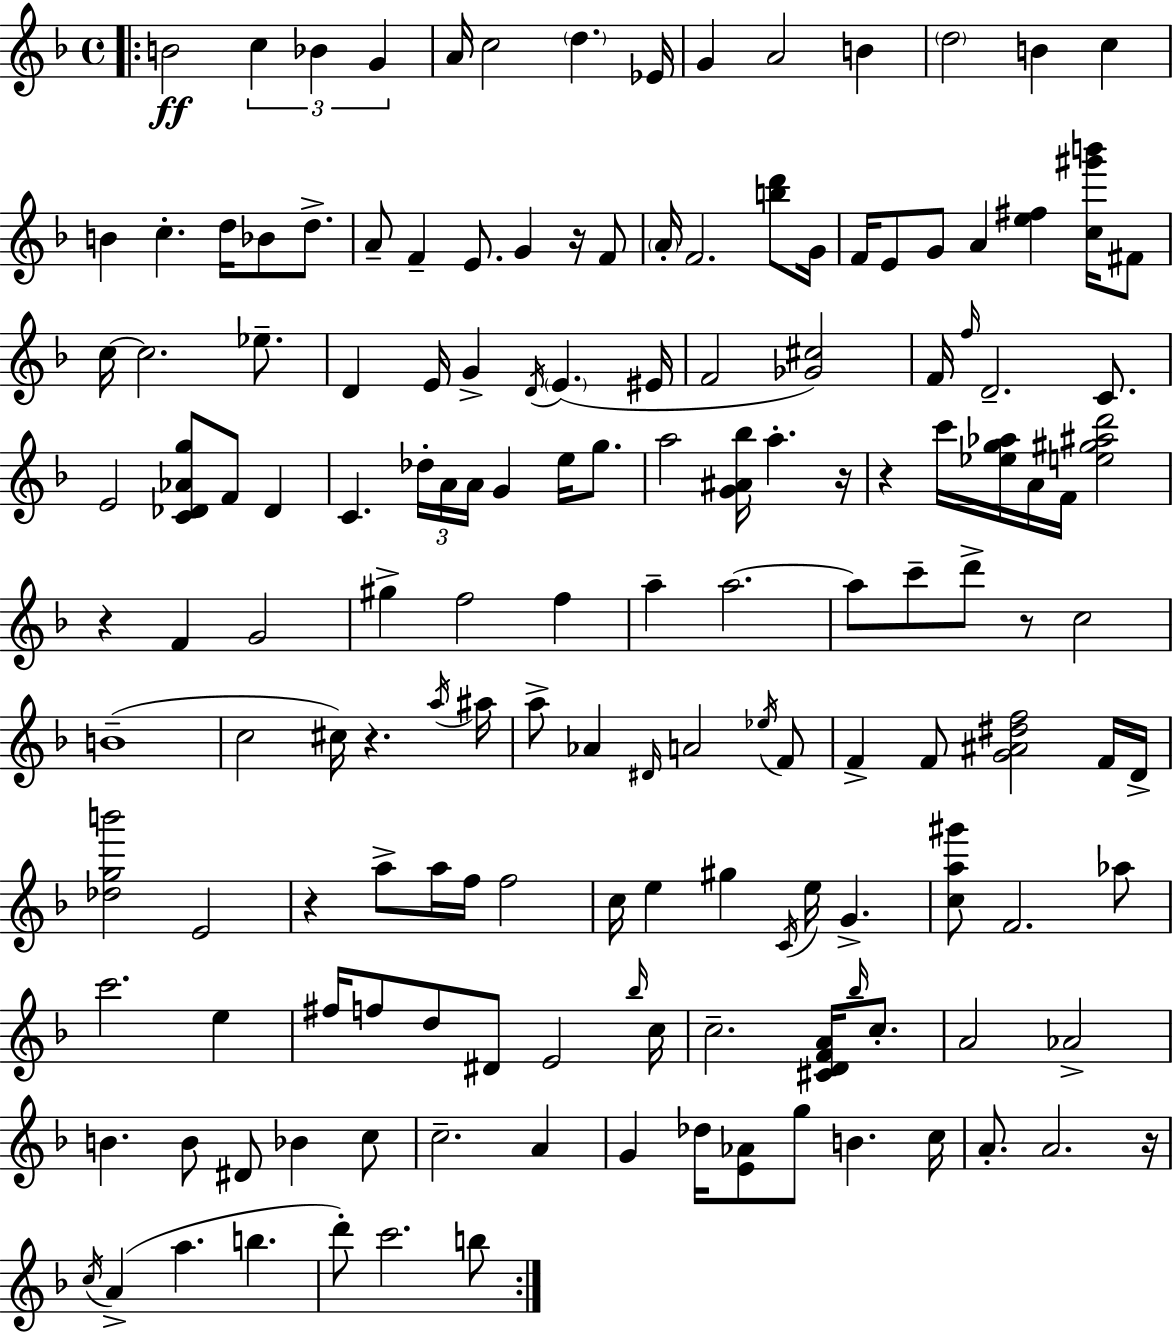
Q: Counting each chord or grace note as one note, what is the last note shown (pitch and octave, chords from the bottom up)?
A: B5